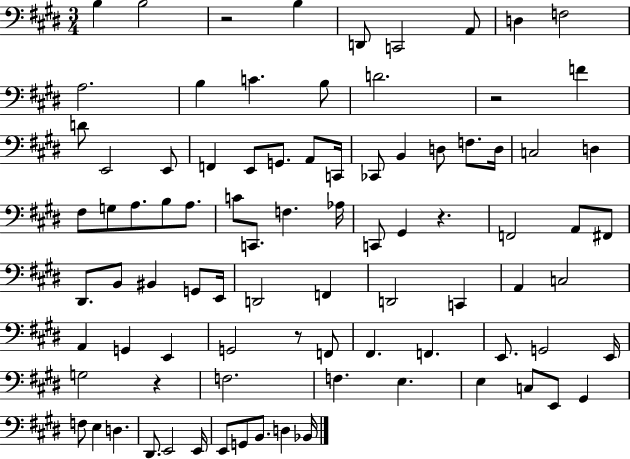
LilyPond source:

{
  \clef bass
  \numericTimeSignature
  \time 3/4
  \key e \major
  b4 b2 | r2 b4 | d,8 c,2 a,8 | d4 f2 | \break a2. | b4 c'4. b8 | d'2. | r2 f'4 | \break d'8 e,2 e,8 | f,4 e,8 g,8. a,8 c,16 | ces,8 b,4 d8 f8. d16 | c2 d4 | \break fis8 g8 a8. b8 a8. | c'8 c,8. f4. aes16 | c,8 gis,4 r4. | f,2 a,8 fis,8 | \break dis,8. b,8 bis,4 g,8 e,16 | d,2 f,4 | d,2 c,4 | a,4 c2 | \break a,4 g,4 e,4 | g,2 r8 f,8 | fis,4. f,4. | e,8. g,2 e,16 | \break g2 r4 | f2. | f4. e4. | e4 c8 e,8 gis,4 | \break f8 e4 d4. | dis,8. e,2 e,16 | e,8 g,8 b,8. d4 bes,16 | \bar "|."
}